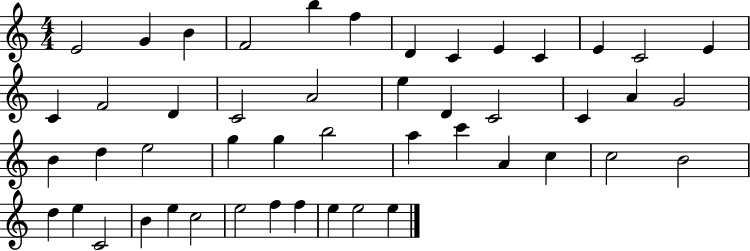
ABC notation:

X:1
T:
M:4/4
L:1/8
K:C
E4 G2 B2 | F4 b2 f2 | D2 C2 E2 C2 | E2 C4 E2 |
C2 F4 D2 | C4 A4 | e2 D2 C4 | C2 A2 G4 |
B2 d2 e4 | g2 g2 b4 | a2 c'2 A2 c2 | c4 B4 |
d2 e2 C4 | B2 e2 c4 | e4 f2 f2 | e2 e4 e2 |]